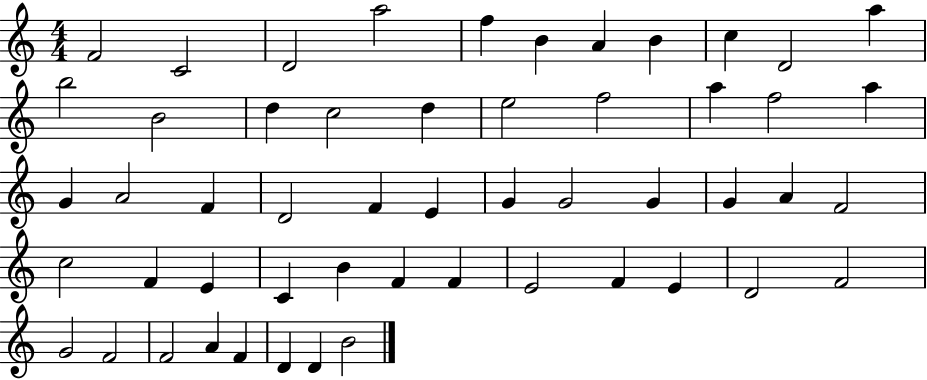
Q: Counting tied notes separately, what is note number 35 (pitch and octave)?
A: F4